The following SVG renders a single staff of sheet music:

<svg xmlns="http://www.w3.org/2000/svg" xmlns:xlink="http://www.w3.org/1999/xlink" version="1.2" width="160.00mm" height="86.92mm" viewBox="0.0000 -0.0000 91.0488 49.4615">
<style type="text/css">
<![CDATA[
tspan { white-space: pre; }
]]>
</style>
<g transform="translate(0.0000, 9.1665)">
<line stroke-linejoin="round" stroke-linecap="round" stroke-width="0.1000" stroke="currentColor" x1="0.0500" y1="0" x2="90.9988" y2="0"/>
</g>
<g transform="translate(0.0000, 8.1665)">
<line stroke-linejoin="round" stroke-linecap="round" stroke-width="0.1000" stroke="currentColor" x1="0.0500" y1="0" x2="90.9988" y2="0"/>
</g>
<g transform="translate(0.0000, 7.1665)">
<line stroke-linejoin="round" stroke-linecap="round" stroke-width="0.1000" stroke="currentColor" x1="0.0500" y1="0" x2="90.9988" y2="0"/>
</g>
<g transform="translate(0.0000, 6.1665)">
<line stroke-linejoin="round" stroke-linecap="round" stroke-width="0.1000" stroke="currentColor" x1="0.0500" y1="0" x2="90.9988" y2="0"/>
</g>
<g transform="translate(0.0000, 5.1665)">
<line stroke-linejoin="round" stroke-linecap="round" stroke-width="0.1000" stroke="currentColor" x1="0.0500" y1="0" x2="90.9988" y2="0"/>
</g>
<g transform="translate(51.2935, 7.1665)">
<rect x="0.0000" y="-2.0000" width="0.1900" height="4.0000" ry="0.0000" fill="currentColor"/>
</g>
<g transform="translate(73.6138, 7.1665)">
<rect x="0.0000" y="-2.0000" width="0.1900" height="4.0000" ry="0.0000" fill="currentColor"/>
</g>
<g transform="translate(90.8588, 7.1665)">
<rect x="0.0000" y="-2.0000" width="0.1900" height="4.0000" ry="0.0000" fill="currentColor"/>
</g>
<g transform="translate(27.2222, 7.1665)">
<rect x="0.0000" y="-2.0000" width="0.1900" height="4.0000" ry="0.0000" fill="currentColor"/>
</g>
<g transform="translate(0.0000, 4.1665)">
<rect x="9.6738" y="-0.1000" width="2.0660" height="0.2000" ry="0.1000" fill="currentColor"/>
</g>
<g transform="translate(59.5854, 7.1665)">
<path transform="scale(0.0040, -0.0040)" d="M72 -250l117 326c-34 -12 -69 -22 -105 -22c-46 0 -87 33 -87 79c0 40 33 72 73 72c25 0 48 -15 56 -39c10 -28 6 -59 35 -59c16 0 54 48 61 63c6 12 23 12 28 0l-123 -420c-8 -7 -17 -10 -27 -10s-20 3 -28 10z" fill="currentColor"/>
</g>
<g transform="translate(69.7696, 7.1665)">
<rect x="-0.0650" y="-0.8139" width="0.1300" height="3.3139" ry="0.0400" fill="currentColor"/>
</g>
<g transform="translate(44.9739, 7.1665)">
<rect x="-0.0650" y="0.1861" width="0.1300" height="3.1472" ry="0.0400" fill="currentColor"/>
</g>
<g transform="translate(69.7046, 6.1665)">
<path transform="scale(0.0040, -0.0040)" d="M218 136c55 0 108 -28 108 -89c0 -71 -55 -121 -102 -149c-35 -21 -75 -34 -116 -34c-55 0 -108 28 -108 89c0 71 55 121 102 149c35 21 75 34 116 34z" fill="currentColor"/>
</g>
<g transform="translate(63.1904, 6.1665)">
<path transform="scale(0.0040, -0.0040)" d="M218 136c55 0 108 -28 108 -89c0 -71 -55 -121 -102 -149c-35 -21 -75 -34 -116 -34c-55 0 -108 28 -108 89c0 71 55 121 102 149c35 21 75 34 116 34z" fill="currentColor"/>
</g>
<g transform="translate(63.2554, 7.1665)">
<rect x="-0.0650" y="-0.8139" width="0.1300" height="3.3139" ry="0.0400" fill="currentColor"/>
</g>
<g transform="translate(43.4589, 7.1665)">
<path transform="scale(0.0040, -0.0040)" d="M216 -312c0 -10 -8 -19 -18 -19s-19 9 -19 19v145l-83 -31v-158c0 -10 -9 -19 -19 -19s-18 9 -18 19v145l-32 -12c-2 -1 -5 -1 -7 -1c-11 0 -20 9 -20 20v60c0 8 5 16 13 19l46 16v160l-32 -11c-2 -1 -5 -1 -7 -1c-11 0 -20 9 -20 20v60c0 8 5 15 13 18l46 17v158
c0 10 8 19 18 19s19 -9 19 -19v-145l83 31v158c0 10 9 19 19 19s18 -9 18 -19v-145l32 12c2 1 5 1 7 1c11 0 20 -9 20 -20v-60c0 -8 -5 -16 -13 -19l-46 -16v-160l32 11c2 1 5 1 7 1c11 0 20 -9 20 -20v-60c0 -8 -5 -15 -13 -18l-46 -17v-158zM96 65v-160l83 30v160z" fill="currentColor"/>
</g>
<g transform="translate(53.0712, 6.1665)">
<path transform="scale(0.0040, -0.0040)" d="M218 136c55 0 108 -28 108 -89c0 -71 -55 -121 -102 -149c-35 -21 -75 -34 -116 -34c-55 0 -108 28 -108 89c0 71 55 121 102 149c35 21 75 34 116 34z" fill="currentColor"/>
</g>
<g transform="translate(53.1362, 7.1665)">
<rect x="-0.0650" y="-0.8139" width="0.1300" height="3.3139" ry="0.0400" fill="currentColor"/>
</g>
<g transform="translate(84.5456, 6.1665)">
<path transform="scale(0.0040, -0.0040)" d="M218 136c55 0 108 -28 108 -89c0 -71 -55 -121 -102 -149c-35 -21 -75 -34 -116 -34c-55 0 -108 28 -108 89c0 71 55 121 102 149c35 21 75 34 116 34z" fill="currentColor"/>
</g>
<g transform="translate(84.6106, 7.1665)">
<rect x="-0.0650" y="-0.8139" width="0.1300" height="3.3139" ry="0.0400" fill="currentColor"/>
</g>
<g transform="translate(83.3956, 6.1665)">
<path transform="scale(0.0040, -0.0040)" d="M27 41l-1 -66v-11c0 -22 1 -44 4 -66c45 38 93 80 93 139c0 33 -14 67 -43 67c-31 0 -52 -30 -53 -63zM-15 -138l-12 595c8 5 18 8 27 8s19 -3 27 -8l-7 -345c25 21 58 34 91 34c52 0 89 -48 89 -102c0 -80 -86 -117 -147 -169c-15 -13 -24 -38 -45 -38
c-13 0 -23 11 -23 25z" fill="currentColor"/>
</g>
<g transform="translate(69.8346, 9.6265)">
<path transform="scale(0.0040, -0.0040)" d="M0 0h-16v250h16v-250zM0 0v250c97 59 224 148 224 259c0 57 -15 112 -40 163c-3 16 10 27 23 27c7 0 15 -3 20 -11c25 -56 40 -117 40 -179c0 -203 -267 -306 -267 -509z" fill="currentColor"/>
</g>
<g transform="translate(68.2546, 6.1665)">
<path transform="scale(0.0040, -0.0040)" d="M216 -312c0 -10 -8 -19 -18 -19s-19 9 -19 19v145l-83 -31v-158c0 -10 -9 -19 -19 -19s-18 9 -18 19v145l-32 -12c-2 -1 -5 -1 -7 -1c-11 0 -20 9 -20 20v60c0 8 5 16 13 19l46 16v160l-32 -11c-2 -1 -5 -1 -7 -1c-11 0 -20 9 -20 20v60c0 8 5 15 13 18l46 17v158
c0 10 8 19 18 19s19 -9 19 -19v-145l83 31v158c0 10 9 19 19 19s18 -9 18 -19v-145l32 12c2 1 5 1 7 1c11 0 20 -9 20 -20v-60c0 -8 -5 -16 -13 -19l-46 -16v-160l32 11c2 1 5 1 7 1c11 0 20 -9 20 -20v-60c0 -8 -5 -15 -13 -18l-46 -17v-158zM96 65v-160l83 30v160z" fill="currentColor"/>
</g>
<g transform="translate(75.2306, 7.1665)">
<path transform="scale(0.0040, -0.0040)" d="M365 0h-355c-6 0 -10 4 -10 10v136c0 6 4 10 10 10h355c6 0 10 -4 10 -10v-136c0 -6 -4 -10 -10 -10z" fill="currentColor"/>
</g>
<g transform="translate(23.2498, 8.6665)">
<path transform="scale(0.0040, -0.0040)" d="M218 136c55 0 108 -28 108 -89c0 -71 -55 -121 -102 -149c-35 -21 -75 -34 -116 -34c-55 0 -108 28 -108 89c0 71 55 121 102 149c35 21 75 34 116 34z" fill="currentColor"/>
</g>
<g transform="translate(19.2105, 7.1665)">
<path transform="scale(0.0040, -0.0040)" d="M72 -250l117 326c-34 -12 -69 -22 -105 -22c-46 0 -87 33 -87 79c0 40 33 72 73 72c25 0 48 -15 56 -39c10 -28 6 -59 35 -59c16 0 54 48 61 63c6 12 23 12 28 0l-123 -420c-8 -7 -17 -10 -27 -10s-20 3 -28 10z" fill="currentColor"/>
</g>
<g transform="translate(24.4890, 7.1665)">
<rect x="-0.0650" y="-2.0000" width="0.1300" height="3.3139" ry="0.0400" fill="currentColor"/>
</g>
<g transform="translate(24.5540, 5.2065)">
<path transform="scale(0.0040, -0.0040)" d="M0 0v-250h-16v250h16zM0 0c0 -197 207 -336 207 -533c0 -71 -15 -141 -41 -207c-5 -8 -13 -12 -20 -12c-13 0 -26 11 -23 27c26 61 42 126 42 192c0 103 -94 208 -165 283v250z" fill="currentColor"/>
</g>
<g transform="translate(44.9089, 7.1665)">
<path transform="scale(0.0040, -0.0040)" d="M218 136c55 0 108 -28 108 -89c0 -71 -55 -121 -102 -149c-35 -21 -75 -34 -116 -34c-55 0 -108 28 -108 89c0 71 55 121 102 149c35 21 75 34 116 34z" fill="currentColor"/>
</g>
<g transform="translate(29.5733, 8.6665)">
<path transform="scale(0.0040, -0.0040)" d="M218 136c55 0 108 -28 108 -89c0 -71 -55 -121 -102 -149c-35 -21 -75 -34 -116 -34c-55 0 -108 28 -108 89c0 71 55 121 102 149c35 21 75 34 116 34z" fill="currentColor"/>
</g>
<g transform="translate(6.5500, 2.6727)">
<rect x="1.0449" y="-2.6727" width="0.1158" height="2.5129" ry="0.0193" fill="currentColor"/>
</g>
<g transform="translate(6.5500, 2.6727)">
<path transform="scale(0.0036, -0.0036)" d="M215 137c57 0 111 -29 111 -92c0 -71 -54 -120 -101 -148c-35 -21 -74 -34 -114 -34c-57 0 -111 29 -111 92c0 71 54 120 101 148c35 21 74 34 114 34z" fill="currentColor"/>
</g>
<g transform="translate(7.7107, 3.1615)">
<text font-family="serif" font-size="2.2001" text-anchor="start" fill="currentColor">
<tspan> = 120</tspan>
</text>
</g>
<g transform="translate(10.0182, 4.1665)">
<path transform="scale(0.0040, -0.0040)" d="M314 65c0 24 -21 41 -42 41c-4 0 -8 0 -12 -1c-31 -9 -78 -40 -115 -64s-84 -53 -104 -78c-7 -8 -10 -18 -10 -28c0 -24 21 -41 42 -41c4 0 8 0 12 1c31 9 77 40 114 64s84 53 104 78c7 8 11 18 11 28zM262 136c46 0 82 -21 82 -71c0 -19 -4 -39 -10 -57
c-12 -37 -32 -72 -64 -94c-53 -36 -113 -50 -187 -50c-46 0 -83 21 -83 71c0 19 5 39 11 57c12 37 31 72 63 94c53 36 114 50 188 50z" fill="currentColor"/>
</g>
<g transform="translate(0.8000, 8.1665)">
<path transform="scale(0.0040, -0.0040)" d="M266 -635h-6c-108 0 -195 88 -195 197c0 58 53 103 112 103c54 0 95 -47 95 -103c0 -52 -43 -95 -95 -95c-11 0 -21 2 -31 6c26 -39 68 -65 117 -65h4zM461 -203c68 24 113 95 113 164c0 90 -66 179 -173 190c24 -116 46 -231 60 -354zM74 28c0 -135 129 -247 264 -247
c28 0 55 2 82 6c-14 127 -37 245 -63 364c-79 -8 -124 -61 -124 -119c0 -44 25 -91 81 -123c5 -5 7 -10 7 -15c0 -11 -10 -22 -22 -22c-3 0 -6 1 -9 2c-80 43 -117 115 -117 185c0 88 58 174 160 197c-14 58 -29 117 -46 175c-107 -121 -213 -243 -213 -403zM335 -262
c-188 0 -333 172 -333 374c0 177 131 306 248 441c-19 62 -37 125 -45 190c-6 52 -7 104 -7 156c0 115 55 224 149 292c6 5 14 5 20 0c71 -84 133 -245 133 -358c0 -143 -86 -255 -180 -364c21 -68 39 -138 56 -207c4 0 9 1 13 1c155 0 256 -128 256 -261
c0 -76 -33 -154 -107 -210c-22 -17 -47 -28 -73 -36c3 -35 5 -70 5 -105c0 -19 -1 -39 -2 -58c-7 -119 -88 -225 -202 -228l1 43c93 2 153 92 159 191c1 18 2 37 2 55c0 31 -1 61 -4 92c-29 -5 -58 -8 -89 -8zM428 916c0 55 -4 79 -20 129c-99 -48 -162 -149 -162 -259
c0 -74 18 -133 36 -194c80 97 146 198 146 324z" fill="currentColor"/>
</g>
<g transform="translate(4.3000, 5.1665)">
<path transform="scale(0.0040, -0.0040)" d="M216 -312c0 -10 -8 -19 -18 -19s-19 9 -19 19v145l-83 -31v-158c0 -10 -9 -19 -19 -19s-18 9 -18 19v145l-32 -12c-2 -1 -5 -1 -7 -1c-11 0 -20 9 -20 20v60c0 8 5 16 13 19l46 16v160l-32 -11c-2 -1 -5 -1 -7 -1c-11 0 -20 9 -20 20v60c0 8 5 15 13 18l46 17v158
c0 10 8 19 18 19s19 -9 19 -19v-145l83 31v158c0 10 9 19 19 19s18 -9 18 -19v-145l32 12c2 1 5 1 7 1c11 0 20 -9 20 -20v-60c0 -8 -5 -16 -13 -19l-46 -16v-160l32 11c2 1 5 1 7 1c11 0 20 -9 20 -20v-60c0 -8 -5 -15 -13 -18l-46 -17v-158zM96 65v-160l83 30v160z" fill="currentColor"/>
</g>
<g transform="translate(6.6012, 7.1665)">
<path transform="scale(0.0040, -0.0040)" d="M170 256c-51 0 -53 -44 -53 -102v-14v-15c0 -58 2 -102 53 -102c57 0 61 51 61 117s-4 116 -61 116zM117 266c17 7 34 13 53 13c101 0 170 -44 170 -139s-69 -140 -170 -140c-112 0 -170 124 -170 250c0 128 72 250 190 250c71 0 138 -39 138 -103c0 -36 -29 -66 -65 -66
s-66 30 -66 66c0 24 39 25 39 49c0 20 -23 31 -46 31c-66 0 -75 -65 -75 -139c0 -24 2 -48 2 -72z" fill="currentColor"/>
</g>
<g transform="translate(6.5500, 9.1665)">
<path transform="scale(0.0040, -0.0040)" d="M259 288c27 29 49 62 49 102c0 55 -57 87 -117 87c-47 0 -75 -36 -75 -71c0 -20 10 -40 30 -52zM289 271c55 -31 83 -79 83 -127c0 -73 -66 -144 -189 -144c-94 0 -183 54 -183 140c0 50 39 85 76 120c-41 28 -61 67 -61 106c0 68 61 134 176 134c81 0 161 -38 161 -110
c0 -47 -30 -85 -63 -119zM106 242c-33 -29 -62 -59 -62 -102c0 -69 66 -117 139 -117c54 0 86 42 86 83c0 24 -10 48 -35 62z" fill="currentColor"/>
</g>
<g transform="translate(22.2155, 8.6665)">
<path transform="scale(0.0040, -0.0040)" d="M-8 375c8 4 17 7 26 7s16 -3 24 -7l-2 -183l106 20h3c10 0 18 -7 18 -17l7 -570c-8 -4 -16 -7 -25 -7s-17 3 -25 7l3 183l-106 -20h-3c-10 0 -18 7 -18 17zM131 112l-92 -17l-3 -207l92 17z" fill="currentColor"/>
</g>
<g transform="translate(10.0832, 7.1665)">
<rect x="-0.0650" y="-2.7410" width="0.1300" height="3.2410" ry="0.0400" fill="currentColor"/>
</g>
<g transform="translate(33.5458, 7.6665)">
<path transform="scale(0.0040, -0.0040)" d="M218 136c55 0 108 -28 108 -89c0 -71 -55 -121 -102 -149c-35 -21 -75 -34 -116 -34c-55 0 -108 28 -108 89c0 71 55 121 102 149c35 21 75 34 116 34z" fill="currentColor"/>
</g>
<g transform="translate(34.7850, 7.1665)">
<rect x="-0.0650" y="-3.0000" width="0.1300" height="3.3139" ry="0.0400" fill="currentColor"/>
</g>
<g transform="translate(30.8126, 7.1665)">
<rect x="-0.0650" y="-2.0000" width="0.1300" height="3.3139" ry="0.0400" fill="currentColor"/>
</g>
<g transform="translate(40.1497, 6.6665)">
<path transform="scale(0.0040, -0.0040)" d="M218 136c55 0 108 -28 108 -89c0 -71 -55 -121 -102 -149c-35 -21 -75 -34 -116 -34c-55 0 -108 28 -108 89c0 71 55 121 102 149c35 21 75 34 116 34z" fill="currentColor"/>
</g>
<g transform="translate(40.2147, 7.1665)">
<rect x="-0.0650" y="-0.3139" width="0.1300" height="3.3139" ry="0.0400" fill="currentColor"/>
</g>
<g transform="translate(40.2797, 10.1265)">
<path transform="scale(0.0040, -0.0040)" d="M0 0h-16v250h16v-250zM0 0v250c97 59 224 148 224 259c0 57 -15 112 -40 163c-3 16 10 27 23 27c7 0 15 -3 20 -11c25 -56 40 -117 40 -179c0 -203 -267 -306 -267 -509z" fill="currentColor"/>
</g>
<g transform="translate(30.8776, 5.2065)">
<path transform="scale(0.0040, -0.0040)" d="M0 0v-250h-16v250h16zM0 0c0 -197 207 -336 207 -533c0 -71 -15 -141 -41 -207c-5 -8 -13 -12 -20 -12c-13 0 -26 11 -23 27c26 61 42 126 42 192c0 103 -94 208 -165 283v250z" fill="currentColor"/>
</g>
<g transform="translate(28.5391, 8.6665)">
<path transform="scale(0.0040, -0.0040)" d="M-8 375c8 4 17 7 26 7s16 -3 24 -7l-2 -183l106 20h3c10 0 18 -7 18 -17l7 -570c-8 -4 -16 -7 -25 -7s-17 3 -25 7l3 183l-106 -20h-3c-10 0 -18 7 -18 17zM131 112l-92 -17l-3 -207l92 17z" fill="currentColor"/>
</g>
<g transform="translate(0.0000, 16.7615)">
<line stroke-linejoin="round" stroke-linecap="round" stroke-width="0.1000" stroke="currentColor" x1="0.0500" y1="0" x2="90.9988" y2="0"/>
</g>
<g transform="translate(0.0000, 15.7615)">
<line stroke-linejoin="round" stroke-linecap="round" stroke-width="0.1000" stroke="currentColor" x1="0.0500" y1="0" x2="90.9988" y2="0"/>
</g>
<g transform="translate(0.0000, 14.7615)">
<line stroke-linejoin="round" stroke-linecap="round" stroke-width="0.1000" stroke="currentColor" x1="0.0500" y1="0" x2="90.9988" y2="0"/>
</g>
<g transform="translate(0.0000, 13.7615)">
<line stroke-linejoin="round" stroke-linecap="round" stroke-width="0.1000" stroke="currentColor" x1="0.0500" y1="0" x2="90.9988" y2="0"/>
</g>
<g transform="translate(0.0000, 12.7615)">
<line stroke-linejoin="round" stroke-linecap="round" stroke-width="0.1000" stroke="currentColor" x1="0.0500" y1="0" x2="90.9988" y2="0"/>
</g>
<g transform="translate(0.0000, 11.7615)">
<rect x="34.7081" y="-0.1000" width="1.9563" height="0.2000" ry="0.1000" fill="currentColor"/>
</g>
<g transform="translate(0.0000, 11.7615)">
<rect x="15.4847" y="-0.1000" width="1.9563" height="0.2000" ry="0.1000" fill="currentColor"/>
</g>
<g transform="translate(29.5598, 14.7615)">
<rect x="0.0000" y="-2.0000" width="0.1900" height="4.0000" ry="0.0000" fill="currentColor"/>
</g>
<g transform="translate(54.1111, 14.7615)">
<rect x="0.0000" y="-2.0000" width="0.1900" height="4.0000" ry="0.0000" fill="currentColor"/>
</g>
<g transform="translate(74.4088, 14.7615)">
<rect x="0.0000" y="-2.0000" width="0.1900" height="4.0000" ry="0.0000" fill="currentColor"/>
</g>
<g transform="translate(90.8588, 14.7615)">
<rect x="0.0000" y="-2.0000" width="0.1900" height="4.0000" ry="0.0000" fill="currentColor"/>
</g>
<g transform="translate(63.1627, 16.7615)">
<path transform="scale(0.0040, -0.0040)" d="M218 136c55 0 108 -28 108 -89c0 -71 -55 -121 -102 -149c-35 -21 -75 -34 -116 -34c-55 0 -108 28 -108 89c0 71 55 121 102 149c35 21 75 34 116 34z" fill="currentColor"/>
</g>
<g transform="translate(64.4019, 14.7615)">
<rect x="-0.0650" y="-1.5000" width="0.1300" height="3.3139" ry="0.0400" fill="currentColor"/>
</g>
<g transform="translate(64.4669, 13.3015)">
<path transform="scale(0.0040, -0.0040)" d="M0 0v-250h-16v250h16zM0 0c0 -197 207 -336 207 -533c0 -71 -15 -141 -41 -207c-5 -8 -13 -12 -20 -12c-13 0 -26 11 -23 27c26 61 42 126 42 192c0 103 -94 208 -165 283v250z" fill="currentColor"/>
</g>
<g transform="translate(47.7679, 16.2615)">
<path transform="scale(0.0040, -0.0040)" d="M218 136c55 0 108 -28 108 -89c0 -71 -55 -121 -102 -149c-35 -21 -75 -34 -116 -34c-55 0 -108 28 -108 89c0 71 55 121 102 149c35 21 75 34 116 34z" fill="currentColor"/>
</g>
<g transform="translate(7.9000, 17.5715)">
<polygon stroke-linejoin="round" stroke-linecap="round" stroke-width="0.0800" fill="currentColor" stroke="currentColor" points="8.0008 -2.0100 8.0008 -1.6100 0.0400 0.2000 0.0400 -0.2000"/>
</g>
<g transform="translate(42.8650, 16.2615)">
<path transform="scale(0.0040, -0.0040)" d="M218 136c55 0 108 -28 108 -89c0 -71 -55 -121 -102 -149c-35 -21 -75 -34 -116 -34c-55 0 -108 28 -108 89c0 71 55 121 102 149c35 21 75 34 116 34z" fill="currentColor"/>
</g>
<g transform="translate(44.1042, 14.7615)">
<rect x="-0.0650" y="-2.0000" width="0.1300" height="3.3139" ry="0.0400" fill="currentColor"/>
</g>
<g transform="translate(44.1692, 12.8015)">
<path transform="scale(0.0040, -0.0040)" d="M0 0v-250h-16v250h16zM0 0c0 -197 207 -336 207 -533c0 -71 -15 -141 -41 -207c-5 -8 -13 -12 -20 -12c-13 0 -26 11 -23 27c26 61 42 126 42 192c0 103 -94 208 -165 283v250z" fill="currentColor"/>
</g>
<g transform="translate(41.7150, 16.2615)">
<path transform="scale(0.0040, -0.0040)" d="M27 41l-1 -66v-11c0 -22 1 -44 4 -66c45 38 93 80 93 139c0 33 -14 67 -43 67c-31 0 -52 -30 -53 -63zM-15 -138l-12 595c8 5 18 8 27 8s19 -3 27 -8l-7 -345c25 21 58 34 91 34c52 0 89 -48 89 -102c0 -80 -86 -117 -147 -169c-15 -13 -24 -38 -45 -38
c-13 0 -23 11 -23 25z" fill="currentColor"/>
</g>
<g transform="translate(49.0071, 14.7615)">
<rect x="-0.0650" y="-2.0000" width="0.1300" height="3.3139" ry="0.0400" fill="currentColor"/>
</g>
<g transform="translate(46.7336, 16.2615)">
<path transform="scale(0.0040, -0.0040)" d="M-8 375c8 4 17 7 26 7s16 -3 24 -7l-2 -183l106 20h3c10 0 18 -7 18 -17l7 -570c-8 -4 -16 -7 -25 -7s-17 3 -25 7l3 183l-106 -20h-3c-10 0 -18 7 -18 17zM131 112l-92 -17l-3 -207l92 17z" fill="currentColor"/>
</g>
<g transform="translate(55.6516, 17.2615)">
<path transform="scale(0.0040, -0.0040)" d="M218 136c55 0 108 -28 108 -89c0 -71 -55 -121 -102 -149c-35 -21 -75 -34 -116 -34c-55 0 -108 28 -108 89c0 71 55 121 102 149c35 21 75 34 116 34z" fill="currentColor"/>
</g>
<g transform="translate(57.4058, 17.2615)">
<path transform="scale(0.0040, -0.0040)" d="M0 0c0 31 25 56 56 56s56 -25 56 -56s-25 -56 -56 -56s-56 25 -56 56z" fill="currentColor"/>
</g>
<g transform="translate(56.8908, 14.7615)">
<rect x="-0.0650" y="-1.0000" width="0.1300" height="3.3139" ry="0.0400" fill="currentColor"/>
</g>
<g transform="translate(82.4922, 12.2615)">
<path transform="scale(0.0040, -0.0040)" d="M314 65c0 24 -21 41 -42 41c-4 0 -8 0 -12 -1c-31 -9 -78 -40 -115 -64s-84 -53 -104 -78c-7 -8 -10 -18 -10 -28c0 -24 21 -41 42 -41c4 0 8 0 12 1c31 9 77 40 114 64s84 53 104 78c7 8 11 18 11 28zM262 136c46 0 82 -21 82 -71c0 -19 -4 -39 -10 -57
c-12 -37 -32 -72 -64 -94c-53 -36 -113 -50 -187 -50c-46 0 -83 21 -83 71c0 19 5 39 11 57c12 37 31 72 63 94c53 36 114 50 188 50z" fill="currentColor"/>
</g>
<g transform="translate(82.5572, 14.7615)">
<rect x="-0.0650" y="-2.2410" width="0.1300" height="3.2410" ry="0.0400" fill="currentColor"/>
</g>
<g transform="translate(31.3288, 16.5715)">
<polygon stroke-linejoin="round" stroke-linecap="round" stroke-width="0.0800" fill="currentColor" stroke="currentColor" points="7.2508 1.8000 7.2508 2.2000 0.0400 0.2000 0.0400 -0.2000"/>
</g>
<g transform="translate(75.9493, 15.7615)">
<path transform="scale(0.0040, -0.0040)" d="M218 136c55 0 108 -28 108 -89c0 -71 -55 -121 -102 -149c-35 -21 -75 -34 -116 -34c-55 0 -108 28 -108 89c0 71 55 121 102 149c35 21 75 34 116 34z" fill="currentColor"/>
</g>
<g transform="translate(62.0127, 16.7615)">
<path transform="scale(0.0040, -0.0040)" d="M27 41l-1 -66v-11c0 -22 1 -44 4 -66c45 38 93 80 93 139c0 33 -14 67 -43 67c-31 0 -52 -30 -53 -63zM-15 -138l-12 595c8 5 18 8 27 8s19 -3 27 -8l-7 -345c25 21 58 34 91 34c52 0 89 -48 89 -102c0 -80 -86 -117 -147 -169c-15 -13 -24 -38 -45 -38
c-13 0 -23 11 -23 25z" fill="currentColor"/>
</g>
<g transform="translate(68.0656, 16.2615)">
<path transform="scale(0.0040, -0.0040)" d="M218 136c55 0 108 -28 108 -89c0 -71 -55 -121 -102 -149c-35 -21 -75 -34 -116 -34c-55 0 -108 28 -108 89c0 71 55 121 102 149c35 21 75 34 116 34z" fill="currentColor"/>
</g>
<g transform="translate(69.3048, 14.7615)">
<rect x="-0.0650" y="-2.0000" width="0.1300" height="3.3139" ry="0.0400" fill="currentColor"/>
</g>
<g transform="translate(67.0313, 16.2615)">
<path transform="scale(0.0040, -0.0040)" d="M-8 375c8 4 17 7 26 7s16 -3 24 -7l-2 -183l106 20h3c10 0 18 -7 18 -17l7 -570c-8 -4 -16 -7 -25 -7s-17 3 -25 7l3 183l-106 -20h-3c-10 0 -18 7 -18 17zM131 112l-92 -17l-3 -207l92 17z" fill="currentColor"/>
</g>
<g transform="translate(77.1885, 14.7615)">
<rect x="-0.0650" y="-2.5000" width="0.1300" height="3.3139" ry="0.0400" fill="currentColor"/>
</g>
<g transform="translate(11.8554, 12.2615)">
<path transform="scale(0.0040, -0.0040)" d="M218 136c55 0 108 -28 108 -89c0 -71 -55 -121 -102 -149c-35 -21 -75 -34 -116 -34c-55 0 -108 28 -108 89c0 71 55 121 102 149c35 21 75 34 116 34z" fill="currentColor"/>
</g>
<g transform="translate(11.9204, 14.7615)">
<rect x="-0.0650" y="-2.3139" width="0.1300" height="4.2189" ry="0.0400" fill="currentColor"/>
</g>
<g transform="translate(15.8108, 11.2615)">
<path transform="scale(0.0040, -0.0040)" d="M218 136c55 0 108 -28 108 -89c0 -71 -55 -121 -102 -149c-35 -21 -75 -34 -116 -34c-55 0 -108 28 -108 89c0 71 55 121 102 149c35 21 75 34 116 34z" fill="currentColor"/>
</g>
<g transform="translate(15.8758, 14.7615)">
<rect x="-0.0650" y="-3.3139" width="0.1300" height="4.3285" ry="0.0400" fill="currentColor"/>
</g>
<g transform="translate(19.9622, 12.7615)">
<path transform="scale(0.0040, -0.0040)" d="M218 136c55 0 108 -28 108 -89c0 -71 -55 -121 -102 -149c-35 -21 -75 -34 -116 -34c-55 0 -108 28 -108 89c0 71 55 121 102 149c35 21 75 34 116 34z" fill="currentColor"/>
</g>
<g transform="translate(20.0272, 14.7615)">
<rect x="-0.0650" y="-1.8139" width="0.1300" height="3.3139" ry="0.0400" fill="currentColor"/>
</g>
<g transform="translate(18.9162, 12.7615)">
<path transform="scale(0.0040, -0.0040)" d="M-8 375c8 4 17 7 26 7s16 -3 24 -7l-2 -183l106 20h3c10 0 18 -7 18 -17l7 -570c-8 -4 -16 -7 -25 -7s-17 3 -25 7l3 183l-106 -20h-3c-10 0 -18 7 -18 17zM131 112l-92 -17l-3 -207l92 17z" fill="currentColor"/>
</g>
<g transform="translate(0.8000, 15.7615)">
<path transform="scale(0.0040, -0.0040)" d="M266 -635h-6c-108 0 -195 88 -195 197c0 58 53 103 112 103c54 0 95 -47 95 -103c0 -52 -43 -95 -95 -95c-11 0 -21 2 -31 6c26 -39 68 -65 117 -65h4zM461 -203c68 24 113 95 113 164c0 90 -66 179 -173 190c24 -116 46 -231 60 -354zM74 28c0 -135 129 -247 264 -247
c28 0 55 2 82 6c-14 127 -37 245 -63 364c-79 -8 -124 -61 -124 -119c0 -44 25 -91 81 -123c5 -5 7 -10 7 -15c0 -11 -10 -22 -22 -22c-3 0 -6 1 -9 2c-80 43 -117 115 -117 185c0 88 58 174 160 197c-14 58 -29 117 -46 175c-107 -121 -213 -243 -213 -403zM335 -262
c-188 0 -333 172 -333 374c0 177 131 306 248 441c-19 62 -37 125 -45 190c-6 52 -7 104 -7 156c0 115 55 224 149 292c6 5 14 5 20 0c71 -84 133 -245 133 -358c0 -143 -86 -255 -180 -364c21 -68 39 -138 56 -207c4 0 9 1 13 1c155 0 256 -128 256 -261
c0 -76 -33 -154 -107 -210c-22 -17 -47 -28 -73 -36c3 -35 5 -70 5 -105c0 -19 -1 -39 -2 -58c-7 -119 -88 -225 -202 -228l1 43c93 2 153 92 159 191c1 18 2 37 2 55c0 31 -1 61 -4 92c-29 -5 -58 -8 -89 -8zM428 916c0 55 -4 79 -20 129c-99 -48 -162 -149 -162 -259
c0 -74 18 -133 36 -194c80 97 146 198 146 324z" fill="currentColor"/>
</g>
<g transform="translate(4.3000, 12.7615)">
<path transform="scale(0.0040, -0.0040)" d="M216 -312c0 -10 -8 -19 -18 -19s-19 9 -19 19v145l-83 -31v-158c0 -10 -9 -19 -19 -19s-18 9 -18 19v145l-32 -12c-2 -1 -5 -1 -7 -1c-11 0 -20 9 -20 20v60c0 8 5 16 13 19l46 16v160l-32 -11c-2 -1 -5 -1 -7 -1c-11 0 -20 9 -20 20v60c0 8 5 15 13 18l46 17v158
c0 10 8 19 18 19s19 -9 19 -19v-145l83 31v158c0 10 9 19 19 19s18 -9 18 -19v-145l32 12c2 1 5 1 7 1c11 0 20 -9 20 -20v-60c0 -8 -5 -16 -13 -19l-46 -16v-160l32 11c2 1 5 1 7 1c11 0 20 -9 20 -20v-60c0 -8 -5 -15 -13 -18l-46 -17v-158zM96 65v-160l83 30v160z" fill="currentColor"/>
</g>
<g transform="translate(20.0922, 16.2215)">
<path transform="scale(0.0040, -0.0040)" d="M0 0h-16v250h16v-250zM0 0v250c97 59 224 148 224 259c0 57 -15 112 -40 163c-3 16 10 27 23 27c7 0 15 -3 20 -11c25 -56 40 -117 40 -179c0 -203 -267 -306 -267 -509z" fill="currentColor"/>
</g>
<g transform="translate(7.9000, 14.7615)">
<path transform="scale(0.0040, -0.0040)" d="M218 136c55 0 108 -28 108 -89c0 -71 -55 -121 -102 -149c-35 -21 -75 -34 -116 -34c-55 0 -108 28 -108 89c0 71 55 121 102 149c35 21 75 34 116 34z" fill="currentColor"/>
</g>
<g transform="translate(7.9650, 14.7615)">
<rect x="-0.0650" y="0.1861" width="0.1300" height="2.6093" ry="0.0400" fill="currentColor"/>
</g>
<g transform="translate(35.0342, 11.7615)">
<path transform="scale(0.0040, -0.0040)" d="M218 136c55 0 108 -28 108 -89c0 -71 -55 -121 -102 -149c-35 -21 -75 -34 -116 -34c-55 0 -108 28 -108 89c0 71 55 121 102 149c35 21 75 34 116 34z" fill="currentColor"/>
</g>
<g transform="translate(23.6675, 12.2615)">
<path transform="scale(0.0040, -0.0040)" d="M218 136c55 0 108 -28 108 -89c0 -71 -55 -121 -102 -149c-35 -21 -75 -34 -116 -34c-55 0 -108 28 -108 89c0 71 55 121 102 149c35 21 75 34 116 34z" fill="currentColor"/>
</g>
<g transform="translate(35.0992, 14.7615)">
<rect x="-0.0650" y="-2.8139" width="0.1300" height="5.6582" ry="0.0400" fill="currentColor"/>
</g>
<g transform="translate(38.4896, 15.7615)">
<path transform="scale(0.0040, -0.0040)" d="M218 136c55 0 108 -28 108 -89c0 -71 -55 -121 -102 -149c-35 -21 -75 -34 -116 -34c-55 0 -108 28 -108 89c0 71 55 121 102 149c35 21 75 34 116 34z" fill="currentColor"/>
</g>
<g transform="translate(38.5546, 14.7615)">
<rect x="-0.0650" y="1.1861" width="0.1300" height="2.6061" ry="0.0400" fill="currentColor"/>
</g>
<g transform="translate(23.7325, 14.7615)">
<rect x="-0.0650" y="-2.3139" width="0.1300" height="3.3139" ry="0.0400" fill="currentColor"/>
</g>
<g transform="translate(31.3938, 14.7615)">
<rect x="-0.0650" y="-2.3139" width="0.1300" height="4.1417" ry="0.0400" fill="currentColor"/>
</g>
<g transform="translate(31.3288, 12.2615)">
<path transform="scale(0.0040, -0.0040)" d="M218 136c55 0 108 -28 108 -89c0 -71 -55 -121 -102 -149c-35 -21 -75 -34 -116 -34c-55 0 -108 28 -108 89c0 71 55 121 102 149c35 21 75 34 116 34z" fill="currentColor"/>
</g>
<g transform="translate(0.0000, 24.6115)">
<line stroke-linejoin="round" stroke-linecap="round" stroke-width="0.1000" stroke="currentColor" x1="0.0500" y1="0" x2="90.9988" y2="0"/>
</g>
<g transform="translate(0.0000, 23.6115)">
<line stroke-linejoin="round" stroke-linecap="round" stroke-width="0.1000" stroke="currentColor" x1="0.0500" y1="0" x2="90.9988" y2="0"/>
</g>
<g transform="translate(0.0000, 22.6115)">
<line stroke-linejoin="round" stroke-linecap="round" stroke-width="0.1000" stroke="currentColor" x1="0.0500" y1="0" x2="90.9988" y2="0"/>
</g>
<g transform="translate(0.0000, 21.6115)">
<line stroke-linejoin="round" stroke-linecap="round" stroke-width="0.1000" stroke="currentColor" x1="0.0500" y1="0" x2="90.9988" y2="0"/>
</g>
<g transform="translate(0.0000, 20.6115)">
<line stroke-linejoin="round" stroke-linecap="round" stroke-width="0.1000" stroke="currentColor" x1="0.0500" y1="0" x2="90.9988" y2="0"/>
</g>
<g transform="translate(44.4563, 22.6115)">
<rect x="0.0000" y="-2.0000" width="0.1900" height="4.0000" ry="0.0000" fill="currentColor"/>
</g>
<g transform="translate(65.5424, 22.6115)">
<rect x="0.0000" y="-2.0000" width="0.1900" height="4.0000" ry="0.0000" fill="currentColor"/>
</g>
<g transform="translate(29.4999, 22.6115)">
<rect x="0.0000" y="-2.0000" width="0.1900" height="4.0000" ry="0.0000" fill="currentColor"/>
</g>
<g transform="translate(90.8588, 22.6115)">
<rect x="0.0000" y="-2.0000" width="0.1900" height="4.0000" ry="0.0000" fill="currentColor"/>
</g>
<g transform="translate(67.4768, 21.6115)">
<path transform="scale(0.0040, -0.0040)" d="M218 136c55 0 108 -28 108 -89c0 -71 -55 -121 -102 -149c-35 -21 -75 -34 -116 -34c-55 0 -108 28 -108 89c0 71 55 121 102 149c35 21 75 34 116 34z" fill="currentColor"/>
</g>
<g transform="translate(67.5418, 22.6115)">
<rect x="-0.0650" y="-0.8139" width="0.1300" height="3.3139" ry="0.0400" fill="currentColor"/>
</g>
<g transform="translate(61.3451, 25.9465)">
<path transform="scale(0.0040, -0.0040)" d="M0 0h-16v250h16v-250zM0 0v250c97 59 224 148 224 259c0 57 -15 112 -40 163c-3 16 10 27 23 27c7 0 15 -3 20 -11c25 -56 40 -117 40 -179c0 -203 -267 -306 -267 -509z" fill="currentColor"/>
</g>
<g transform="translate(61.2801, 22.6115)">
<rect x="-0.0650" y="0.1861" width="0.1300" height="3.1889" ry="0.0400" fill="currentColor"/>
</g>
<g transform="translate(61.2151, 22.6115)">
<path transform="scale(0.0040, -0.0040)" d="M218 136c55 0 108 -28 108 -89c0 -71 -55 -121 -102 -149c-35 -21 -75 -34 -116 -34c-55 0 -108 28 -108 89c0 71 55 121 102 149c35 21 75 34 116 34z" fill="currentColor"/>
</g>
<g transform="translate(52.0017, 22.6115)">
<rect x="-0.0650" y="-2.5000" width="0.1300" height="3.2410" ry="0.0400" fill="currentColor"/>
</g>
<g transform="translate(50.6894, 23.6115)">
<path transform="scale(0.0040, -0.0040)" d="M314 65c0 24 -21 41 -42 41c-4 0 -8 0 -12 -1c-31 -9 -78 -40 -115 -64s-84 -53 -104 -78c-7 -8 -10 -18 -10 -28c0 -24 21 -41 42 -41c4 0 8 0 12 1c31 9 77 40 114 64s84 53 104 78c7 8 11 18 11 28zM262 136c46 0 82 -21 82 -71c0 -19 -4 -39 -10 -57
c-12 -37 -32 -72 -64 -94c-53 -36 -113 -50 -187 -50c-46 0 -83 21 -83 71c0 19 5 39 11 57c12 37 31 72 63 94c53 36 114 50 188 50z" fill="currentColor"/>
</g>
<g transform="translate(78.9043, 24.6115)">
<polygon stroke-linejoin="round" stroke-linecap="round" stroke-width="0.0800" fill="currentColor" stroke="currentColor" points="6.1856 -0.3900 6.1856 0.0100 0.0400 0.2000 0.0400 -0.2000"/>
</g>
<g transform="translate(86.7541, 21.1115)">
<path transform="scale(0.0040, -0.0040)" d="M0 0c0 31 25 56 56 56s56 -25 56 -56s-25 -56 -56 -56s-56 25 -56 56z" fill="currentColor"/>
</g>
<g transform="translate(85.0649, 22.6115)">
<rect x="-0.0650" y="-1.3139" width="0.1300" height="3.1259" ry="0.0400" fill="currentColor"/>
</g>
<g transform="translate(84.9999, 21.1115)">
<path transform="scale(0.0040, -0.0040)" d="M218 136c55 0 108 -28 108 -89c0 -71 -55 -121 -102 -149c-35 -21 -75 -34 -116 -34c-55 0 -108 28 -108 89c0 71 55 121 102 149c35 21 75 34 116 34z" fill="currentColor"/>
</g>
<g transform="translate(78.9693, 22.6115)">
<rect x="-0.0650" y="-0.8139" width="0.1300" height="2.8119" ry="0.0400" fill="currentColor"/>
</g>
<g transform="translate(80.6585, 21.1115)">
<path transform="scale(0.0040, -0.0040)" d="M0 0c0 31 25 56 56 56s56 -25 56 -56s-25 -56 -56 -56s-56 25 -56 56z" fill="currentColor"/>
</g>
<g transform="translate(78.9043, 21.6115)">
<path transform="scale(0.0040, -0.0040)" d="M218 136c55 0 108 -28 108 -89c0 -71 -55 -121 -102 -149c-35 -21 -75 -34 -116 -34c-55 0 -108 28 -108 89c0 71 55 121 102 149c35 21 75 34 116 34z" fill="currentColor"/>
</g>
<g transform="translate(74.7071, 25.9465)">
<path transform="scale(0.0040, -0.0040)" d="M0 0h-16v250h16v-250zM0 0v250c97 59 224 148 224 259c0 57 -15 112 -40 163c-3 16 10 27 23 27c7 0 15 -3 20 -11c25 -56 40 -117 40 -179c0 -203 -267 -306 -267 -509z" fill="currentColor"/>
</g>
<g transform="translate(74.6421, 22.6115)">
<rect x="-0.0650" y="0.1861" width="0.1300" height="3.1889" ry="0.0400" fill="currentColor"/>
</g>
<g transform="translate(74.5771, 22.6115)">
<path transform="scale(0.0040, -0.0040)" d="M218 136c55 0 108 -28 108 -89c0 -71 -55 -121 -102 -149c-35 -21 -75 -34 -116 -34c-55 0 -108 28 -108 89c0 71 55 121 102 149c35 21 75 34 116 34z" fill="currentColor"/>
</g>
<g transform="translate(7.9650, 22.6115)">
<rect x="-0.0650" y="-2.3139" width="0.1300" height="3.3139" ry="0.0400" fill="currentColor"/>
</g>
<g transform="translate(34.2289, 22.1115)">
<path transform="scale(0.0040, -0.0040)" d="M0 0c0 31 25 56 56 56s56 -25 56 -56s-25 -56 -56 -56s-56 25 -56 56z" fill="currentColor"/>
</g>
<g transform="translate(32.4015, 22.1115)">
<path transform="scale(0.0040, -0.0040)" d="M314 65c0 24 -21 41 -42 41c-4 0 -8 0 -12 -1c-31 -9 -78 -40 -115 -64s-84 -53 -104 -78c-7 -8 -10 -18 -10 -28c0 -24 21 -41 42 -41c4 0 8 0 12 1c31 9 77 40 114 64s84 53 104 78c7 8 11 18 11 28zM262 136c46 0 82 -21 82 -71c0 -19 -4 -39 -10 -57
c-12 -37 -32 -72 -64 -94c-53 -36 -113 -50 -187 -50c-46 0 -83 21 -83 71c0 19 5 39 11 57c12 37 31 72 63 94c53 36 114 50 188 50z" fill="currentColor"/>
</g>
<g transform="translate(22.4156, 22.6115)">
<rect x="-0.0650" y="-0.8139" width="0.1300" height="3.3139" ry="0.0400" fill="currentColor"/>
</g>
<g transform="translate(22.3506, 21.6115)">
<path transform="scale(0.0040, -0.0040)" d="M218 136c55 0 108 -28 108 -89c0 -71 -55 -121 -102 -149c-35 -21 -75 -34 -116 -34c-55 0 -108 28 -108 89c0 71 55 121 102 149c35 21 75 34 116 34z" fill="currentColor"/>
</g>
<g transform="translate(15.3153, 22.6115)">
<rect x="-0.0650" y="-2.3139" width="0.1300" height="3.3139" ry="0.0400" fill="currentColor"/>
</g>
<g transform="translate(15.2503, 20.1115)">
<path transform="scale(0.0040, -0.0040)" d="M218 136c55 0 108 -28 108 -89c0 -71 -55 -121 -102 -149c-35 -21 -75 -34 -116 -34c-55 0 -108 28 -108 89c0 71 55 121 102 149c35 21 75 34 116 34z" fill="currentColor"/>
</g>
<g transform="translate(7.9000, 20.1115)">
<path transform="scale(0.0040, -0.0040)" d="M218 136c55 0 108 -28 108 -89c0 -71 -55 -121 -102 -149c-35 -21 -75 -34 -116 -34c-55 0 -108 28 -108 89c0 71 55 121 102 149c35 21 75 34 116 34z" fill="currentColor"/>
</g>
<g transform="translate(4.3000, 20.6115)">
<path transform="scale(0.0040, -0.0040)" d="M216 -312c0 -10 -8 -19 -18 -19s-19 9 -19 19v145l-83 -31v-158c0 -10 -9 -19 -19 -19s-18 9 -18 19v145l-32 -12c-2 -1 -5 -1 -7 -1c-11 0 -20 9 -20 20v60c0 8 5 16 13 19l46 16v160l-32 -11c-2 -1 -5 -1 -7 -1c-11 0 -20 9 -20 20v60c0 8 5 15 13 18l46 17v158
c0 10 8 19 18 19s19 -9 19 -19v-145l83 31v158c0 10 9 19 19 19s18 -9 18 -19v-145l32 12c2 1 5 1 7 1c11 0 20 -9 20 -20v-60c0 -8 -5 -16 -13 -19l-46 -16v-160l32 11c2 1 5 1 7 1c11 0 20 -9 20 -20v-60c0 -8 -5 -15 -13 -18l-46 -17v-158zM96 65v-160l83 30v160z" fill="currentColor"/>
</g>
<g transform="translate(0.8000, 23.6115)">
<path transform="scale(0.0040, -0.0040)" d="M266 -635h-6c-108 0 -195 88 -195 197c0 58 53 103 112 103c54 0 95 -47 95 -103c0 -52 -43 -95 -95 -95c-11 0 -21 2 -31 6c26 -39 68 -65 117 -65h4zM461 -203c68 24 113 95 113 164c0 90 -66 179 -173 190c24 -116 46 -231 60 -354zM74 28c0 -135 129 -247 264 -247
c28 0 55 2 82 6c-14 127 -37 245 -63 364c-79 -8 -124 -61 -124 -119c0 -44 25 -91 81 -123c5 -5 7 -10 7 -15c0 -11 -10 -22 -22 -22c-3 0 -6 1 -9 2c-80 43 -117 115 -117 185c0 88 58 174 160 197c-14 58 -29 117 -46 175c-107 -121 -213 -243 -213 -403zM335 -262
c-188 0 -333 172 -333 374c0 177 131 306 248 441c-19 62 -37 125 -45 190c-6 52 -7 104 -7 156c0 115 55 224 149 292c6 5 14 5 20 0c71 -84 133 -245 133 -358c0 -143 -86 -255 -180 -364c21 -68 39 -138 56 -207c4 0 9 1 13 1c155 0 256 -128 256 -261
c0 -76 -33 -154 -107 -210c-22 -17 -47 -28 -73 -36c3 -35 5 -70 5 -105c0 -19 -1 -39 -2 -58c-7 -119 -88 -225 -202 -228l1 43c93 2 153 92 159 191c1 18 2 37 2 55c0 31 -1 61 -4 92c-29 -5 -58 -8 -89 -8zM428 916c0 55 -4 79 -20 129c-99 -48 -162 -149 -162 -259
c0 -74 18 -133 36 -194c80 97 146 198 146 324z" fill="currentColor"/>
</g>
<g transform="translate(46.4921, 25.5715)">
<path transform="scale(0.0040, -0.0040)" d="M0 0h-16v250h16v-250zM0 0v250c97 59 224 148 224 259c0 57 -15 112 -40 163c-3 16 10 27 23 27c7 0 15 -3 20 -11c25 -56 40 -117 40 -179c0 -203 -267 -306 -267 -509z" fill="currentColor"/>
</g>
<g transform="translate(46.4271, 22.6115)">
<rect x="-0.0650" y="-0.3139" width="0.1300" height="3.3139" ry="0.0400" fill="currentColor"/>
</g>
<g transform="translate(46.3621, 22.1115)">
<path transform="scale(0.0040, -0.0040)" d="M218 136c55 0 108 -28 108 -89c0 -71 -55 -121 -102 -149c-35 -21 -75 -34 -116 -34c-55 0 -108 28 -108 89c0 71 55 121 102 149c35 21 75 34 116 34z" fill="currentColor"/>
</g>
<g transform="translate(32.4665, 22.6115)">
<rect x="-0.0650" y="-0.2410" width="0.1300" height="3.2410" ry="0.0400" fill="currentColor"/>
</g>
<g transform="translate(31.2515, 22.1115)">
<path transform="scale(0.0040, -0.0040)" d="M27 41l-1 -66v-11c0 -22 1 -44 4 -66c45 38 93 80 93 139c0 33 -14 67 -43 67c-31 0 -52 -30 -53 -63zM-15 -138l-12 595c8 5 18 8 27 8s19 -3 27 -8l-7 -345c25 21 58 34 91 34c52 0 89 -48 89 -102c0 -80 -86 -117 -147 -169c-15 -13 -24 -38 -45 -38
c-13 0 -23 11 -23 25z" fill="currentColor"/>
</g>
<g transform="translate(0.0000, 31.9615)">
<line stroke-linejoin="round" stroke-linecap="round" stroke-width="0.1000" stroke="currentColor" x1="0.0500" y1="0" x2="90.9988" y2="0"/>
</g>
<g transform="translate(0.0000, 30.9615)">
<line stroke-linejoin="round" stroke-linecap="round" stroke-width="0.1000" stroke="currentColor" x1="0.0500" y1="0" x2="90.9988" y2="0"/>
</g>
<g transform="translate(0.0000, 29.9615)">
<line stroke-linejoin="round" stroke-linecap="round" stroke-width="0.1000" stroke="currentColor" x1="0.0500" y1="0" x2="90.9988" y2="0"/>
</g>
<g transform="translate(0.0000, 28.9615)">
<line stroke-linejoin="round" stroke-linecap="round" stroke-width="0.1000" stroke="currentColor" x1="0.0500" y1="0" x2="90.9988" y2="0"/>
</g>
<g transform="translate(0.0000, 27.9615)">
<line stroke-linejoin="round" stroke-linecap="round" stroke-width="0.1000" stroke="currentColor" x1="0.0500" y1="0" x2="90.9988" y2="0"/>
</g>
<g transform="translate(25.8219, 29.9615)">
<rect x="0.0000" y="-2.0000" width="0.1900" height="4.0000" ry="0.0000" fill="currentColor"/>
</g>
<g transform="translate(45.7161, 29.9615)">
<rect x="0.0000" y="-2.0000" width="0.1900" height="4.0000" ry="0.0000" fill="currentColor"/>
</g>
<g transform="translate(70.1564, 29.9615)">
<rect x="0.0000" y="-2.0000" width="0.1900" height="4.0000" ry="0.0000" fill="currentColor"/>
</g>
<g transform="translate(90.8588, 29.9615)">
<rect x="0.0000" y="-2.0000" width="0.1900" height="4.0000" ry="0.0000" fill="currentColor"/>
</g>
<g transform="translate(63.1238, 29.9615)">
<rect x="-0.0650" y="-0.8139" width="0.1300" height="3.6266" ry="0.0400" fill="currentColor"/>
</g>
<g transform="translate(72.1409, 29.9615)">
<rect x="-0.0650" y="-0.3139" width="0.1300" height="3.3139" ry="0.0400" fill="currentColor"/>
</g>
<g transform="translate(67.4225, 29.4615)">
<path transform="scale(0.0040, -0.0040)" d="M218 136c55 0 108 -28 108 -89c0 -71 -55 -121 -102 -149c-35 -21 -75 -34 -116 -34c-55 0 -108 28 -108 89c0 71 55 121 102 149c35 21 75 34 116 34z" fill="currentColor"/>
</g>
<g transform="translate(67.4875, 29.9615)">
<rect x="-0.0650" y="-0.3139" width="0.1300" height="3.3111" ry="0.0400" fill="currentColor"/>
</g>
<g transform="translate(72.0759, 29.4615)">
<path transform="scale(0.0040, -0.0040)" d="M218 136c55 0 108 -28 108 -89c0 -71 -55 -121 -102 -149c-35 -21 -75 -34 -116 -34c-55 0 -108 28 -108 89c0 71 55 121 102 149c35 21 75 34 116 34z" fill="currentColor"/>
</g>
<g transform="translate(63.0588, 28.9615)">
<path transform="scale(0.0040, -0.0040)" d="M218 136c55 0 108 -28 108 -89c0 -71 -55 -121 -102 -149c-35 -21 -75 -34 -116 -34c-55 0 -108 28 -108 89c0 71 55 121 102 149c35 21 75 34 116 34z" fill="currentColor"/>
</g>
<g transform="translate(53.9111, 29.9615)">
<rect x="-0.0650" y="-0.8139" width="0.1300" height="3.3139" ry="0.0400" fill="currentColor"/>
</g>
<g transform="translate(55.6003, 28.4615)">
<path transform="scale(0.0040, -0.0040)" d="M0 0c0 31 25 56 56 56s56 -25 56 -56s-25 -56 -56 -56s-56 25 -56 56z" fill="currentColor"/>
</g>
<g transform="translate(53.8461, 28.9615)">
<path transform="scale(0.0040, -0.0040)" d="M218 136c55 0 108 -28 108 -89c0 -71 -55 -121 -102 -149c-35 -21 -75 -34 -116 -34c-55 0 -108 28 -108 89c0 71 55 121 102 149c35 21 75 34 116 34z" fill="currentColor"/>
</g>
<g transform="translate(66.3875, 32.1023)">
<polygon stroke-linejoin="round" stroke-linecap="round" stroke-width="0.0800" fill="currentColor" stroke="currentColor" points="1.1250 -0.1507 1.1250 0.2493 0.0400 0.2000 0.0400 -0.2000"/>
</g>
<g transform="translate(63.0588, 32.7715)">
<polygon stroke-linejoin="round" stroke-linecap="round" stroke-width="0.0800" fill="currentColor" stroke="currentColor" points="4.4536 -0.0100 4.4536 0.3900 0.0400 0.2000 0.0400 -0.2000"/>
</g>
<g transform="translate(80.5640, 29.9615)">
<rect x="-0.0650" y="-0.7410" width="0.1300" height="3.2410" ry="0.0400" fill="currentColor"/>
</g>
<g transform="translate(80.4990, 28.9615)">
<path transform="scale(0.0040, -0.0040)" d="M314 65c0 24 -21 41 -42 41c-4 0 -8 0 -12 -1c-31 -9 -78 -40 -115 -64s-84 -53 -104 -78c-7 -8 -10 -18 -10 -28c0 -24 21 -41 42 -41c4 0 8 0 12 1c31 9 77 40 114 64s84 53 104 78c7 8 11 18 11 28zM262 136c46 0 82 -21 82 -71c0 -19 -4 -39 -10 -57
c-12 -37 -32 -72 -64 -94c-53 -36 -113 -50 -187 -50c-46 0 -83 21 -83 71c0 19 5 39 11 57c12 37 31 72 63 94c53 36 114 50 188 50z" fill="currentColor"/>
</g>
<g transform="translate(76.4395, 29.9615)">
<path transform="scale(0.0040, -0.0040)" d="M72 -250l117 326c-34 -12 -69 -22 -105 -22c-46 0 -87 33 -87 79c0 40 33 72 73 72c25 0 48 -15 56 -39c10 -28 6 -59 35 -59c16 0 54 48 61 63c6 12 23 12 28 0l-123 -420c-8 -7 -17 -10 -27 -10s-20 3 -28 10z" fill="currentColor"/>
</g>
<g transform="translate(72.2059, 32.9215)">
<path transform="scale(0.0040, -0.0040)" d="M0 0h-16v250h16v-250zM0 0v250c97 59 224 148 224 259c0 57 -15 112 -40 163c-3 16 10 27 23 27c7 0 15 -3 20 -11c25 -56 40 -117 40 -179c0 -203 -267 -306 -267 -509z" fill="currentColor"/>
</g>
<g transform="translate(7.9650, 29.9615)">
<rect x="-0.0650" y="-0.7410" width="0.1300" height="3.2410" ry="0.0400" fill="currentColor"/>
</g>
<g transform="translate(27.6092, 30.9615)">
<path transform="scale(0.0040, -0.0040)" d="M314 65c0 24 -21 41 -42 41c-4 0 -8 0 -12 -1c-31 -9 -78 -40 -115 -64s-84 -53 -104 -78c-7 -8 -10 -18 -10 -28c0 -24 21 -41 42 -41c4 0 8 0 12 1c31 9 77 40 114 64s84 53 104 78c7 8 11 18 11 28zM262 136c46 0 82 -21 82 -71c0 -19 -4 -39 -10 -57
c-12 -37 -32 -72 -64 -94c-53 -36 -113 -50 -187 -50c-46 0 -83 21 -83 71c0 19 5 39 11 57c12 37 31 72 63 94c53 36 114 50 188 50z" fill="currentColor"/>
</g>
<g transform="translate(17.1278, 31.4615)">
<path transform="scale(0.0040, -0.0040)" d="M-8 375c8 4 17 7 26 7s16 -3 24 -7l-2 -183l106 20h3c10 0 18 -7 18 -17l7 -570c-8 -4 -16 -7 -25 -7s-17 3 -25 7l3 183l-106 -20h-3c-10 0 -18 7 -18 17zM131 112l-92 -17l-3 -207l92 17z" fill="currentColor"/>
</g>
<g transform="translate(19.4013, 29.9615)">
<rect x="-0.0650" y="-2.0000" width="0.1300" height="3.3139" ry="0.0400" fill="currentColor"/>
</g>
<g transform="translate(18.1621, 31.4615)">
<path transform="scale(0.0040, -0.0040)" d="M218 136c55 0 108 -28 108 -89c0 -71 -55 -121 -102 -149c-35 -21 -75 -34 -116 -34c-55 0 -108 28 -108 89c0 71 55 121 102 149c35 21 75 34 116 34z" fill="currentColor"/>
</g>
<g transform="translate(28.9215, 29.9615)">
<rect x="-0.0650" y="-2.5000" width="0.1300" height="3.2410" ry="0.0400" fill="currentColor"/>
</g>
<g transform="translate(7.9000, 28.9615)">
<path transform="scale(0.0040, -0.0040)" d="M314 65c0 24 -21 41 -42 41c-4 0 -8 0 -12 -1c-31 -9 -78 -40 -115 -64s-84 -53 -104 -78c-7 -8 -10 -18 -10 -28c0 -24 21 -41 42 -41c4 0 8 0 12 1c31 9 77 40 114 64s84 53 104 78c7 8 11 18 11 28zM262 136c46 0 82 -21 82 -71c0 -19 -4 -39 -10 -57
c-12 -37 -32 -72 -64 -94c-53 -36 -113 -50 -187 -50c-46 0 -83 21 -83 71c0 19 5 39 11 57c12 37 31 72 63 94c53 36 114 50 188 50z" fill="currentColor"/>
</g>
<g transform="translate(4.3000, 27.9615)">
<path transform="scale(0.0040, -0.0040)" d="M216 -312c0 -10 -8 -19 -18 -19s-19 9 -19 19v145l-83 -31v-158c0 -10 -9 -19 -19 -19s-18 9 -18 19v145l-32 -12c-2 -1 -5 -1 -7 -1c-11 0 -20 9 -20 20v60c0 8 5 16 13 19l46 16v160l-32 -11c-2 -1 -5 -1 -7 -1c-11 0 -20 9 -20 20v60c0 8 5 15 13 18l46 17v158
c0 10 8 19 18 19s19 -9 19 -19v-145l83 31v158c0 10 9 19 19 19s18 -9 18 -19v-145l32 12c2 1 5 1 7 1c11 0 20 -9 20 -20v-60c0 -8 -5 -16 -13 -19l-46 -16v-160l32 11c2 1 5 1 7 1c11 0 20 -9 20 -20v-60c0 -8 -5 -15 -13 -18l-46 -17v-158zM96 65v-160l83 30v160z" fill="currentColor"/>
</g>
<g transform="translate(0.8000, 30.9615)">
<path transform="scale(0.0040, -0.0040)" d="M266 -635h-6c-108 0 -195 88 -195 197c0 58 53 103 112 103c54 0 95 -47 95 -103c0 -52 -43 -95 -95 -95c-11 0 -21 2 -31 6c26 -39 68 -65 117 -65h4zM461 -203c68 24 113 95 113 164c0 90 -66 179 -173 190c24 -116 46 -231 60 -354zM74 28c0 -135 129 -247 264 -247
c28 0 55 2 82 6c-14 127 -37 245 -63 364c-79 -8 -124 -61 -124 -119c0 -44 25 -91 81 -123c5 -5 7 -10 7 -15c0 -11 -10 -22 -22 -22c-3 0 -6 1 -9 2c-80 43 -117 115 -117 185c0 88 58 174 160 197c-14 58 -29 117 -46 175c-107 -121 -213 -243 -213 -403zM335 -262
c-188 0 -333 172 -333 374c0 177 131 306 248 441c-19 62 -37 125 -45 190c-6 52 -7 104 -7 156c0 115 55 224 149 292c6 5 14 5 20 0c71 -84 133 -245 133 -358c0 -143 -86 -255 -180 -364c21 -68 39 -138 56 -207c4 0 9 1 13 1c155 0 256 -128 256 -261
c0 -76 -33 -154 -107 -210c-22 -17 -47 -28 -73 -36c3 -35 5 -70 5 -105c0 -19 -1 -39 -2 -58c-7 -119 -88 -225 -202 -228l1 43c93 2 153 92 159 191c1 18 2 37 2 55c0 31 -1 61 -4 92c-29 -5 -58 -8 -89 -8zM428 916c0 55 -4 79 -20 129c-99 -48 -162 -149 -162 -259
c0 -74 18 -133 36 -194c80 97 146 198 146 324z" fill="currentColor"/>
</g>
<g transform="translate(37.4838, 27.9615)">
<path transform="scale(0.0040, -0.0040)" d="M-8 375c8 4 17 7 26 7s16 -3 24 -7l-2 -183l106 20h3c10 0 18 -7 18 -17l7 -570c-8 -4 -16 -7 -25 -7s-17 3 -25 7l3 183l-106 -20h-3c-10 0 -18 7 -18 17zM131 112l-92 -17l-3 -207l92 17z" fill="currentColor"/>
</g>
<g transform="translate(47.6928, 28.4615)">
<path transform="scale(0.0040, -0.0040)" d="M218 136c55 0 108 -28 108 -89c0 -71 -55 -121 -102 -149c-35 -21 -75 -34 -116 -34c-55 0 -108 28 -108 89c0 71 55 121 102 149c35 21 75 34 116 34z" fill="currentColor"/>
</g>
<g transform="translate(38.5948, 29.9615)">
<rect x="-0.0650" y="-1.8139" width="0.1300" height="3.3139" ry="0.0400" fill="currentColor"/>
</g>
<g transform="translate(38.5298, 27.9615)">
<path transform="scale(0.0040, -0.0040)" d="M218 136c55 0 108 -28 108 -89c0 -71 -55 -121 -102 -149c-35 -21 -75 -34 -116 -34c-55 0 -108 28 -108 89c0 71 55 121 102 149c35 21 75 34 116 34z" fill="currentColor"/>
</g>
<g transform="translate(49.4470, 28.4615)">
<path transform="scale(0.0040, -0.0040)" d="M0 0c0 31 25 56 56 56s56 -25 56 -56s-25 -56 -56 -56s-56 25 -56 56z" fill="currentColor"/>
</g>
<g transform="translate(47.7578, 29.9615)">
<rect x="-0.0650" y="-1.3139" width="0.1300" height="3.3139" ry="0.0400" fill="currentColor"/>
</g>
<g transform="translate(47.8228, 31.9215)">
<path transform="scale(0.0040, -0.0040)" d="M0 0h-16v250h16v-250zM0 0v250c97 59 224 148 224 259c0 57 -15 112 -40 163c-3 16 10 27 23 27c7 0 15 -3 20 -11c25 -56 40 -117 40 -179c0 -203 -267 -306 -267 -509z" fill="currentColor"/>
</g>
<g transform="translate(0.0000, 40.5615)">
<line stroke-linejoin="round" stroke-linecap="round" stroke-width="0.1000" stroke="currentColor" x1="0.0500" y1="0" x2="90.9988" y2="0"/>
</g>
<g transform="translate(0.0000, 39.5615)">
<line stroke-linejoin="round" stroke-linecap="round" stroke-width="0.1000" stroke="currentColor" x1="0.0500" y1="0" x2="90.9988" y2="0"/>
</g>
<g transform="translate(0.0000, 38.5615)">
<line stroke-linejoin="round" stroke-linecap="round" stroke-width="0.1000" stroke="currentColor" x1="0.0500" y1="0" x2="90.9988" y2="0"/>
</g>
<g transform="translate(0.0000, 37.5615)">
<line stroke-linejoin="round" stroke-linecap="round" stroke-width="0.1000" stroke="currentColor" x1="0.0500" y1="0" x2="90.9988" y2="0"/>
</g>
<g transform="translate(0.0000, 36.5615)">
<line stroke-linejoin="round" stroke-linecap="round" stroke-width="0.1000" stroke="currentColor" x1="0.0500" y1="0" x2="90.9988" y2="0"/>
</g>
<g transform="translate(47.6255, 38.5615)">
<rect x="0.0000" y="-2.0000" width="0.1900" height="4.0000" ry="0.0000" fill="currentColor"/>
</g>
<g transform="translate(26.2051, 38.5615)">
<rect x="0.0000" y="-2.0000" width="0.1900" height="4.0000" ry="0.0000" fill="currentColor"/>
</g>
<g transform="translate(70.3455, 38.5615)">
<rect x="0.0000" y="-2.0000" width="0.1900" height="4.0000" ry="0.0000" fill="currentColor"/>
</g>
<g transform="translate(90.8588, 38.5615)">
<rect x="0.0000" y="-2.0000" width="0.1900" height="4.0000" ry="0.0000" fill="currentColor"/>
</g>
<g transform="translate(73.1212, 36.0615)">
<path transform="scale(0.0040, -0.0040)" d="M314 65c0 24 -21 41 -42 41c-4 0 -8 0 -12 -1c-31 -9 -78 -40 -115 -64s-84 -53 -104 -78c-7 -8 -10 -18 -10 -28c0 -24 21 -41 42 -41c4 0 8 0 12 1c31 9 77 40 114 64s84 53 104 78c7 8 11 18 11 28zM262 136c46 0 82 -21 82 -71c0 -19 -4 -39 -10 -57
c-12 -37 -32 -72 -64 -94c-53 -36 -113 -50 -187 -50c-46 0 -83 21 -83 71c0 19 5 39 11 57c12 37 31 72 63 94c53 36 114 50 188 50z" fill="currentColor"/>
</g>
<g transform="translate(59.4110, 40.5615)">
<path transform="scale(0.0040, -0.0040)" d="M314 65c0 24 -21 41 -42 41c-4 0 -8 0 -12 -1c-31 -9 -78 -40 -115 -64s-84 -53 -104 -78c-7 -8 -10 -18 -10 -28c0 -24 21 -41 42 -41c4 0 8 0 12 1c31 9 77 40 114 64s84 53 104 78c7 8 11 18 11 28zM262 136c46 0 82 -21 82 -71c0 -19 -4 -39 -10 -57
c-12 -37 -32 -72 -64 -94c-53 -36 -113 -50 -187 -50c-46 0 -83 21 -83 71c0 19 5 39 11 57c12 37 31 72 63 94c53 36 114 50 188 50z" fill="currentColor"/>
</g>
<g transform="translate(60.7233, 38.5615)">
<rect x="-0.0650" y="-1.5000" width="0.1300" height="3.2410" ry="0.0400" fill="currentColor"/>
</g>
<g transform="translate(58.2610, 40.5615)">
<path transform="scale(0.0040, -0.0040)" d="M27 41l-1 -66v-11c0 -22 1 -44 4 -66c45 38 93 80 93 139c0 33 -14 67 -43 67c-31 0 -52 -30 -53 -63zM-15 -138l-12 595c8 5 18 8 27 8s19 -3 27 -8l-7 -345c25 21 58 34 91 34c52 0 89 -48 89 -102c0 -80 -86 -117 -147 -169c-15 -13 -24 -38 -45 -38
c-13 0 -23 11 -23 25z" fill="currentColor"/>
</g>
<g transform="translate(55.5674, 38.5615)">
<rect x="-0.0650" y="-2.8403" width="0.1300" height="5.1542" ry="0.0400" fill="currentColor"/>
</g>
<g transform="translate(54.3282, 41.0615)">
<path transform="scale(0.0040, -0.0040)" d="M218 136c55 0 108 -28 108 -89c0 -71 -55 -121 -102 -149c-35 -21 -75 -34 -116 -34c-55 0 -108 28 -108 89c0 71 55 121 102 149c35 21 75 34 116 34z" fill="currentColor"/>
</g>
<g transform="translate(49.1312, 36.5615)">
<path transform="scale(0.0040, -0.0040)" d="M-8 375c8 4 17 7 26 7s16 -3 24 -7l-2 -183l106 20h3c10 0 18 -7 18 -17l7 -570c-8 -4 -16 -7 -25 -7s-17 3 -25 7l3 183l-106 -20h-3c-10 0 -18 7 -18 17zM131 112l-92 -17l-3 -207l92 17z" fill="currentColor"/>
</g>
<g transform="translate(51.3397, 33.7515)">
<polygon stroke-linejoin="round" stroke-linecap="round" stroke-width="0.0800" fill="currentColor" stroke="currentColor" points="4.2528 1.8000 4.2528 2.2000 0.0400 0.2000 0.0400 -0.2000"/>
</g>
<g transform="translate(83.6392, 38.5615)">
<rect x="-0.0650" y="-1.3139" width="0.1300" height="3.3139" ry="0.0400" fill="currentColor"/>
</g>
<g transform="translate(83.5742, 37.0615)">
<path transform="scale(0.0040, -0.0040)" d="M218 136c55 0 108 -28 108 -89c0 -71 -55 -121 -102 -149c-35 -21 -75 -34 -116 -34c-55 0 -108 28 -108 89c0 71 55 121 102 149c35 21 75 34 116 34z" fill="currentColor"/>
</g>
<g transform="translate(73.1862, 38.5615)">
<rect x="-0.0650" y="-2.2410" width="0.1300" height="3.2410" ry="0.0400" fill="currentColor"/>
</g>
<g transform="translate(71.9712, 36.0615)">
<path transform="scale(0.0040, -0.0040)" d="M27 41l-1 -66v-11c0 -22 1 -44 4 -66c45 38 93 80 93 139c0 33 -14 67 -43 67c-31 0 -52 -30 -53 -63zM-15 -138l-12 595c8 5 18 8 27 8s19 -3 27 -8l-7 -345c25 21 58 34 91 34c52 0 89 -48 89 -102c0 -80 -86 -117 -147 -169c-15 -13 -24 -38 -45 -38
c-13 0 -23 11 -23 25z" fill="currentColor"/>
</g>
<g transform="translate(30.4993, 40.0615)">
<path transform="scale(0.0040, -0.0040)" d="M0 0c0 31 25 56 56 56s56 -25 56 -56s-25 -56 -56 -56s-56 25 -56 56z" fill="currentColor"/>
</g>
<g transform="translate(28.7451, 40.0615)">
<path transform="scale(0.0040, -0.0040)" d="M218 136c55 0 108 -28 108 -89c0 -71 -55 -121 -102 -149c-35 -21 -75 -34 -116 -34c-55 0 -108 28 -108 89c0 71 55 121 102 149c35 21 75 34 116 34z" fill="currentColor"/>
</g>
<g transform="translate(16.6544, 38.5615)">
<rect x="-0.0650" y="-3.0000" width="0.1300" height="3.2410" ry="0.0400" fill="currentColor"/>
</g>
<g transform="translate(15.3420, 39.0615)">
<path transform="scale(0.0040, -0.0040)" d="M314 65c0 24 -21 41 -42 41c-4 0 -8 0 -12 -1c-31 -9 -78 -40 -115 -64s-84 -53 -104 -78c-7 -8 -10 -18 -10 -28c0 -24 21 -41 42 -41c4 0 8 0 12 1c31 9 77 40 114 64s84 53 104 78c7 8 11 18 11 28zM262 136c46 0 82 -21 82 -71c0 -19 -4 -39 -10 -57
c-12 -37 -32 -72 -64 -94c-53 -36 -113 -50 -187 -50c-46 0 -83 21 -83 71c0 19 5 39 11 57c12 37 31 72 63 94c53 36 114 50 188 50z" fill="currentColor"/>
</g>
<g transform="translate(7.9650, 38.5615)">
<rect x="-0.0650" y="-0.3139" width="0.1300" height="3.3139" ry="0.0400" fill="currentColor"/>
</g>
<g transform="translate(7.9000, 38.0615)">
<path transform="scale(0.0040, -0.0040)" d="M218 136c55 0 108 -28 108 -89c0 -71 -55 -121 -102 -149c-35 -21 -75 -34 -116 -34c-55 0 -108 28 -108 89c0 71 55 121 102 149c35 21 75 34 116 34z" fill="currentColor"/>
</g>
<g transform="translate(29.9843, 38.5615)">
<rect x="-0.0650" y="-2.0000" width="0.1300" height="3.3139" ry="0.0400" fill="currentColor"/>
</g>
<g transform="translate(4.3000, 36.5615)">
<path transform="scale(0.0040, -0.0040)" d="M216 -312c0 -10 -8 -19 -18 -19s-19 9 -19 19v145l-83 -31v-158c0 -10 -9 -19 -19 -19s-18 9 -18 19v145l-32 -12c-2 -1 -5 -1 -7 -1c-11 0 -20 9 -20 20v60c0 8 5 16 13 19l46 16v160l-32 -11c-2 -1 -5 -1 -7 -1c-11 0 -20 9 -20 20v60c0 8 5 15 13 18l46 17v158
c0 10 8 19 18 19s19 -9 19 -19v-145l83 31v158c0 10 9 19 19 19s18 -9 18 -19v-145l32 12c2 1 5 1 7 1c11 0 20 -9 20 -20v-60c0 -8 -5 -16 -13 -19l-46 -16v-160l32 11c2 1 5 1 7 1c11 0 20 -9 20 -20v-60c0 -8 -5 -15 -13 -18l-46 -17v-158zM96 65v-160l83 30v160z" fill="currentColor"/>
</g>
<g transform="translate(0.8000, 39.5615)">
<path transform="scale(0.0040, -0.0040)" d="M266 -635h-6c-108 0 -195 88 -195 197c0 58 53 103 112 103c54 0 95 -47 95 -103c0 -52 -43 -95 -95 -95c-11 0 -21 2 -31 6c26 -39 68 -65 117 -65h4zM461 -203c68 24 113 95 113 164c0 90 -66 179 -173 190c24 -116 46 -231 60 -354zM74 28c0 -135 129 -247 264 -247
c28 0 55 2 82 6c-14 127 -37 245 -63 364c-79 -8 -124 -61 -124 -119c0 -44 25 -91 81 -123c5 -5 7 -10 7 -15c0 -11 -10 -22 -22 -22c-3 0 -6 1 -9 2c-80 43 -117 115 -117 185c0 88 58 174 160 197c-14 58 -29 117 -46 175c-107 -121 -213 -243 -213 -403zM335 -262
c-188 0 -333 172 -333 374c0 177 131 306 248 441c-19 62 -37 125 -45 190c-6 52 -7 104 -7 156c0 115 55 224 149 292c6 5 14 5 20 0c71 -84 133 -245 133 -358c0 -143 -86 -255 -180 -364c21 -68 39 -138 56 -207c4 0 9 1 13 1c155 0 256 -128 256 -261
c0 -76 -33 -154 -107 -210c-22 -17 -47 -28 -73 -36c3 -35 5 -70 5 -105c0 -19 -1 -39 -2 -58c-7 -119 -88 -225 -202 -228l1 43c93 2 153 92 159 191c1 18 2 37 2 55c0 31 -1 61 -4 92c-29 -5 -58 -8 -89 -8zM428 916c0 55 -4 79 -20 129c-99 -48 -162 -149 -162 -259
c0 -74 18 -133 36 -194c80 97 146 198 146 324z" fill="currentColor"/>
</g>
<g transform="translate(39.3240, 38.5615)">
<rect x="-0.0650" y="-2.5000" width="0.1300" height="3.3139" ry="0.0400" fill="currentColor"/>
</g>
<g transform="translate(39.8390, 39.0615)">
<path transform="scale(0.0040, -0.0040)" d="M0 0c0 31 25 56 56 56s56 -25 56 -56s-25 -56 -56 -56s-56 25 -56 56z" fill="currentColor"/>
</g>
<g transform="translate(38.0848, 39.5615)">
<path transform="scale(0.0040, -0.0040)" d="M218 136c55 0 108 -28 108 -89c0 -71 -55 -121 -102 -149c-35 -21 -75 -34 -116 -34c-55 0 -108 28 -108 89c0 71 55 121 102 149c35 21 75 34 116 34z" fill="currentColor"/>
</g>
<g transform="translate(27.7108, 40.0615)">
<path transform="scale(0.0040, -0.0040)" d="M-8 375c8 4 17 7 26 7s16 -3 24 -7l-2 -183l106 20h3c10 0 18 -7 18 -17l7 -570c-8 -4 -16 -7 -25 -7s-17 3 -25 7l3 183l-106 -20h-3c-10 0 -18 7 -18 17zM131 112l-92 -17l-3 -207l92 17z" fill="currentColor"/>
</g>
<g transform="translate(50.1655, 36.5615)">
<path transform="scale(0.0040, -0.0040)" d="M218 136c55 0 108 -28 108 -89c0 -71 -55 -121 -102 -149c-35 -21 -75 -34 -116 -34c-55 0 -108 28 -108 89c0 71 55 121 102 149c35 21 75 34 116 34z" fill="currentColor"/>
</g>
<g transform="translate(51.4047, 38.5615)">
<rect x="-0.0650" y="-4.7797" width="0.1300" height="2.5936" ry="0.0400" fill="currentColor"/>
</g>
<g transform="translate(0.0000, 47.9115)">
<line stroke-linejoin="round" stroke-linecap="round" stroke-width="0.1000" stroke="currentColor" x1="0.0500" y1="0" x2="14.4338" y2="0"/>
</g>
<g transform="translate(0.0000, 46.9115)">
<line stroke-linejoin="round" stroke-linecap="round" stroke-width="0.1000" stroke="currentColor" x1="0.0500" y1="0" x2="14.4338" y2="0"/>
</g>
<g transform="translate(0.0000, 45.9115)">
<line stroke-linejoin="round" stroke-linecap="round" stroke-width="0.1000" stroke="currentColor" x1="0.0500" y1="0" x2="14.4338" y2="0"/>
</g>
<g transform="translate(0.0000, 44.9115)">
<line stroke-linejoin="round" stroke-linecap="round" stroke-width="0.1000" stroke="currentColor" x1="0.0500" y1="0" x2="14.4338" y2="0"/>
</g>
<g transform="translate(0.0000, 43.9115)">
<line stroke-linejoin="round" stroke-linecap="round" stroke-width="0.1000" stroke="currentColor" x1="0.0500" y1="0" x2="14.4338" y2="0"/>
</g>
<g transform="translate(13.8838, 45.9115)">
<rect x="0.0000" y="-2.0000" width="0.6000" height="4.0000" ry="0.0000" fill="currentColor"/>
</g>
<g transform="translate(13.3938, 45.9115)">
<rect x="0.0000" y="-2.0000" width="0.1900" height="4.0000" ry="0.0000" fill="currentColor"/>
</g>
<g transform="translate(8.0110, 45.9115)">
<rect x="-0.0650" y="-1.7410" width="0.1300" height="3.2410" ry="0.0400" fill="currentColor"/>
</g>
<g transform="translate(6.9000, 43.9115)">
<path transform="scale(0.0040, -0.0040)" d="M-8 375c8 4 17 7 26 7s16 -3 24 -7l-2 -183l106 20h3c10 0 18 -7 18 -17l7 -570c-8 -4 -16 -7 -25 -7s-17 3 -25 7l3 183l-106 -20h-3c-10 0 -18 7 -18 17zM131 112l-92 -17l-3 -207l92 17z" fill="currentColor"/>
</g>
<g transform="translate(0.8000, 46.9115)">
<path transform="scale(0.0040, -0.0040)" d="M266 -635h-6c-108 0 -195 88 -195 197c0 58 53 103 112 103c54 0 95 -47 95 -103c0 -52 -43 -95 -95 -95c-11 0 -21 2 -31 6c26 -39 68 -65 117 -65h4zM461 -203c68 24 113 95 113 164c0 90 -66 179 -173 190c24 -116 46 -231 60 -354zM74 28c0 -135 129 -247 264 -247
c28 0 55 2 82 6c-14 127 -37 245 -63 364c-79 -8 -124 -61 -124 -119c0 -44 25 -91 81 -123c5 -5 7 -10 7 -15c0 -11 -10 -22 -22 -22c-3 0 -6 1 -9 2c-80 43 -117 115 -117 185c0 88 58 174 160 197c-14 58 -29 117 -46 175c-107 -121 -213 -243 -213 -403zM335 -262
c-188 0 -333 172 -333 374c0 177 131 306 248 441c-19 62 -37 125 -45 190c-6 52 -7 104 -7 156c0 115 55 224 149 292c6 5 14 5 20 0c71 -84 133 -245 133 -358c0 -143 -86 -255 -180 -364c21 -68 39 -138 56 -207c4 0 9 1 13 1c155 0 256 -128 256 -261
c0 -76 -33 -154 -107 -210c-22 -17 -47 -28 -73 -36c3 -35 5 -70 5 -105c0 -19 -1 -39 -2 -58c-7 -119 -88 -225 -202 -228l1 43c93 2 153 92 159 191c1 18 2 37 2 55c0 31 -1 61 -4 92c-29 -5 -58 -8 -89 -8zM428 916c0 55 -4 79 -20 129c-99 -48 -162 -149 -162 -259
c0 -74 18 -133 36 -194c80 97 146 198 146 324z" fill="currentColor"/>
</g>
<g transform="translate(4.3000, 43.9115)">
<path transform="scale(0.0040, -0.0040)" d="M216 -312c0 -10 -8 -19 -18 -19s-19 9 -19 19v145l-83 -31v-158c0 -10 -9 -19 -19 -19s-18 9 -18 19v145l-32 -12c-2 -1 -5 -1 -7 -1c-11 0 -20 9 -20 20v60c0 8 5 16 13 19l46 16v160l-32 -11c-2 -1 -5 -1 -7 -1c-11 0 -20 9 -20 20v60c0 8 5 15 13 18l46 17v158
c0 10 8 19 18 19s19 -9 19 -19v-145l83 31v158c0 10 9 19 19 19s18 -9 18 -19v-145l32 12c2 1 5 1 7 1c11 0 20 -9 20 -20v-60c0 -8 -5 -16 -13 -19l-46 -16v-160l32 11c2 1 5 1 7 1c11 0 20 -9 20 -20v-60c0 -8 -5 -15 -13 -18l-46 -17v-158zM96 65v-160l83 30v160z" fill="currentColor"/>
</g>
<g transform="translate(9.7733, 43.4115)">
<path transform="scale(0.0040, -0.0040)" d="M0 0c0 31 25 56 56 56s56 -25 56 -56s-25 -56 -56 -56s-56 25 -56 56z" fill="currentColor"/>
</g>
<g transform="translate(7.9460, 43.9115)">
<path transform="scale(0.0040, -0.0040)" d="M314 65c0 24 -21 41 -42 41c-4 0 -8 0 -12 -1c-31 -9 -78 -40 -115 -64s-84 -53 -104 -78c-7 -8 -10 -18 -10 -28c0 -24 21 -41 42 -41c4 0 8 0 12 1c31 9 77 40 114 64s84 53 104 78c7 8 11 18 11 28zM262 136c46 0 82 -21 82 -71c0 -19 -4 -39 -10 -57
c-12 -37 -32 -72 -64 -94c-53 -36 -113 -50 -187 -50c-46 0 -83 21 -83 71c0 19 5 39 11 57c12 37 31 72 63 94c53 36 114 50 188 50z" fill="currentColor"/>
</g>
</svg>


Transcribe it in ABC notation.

X:1
T:
M:6/8
L:1/8
Q:1/4=120
K:G
a4 z =F | =F A2 c ^B2 | d2 z d2 ^d | z4 _d2 |
B g b =f g2 | g a G _F =F2 | D3 _E =F2 | G2 g4 |
g2 g2 d2 | _c6 | c G4 B | d2 B d3/2 e3/2 |
d4 =F2 | G4 =f2 | e3/2 d3 d c/2 | c z d4 |
c2 A4 | =F3 G3 | =f D _E4 | _g4 e2 |
=f6 |]